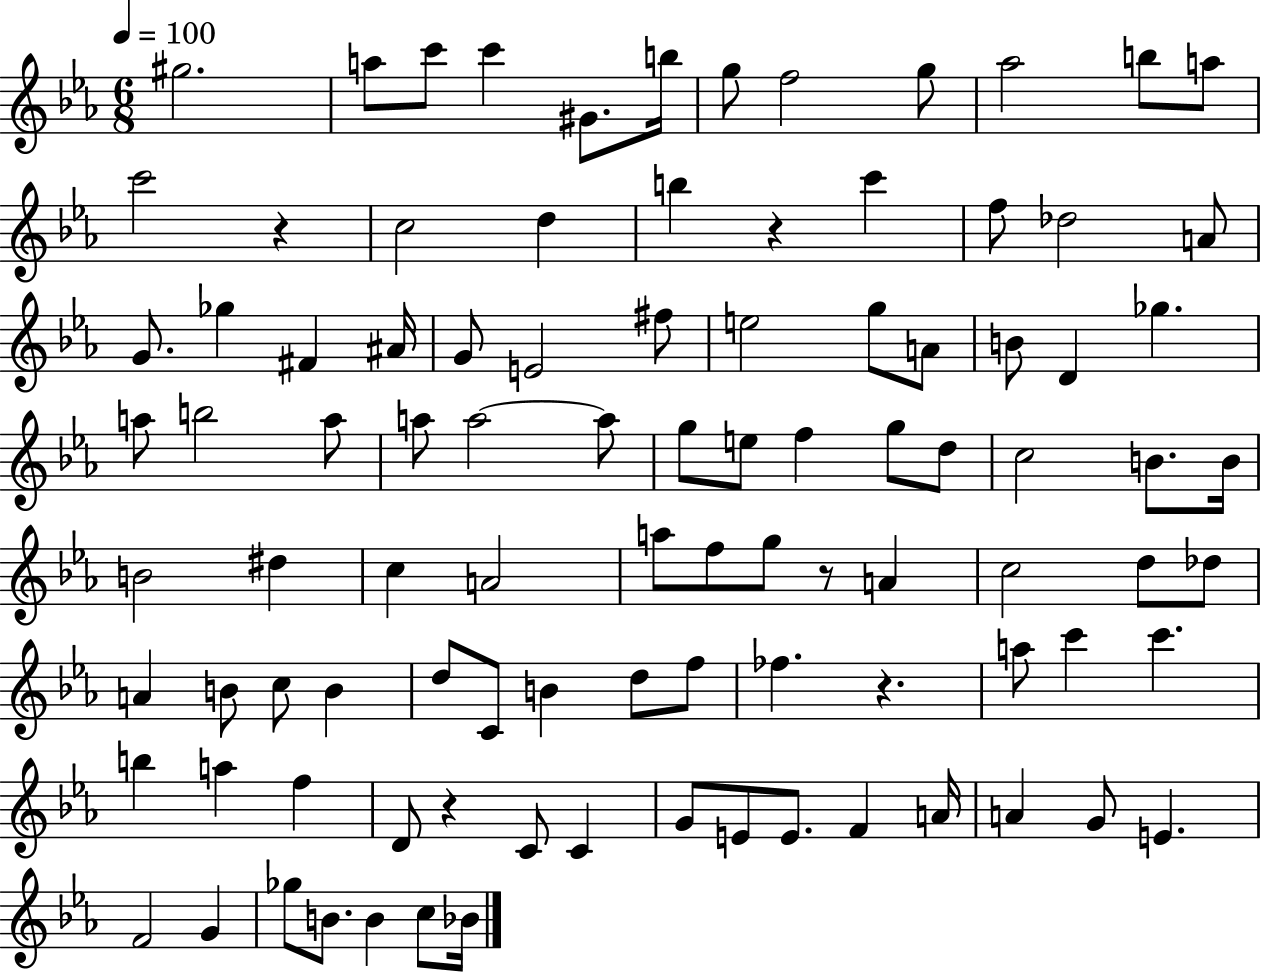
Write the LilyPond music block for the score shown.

{
  \clef treble
  \numericTimeSignature
  \time 6/8
  \key ees \major
  \tempo 4 = 100
  gis''2. | a''8 c'''8 c'''4 gis'8. b''16 | g''8 f''2 g''8 | aes''2 b''8 a''8 | \break c'''2 r4 | c''2 d''4 | b''4 r4 c'''4 | f''8 des''2 a'8 | \break g'8. ges''4 fis'4 ais'16 | g'8 e'2 fis''8 | e''2 g''8 a'8 | b'8 d'4 ges''4. | \break a''8 b''2 a''8 | a''8 a''2~ a''8 | g''8 e''8 f''4 g''8 d''8 | c''2 b'8. b'16 | \break b'2 dis''4 | c''4 a'2 | a''8 f''8 g''8 r8 a'4 | c''2 d''8 des''8 | \break a'4 b'8 c''8 b'4 | d''8 c'8 b'4 d''8 f''8 | fes''4. r4. | a''8 c'''4 c'''4. | \break b''4 a''4 f''4 | d'8 r4 c'8 c'4 | g'8 e'8 e'8. f'4 a'16 | a'4 g'8 e'4. | \break f'2 g'4 | ges''8 b'8. b'4 c''8 bes'16 | \bar "|."
}